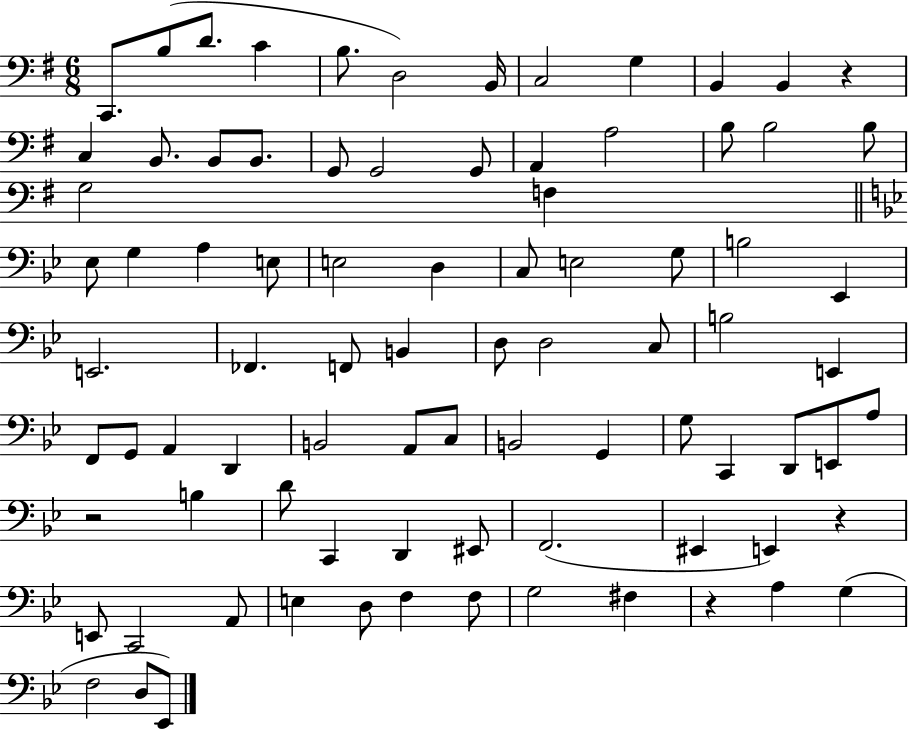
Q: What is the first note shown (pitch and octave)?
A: C2